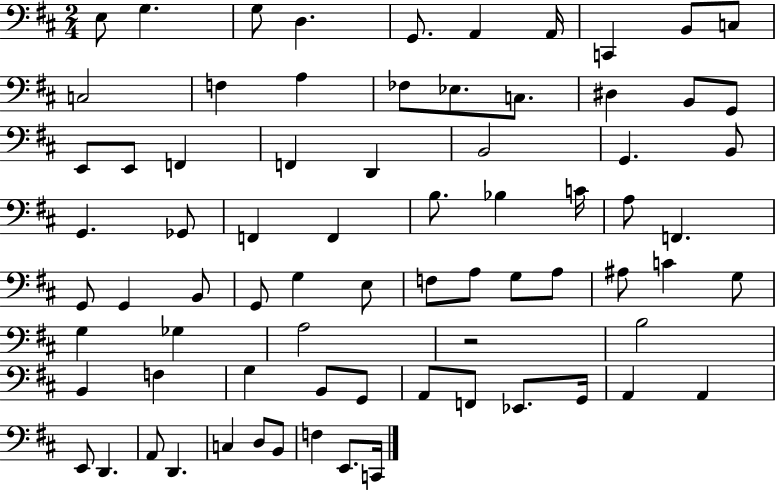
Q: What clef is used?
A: bass